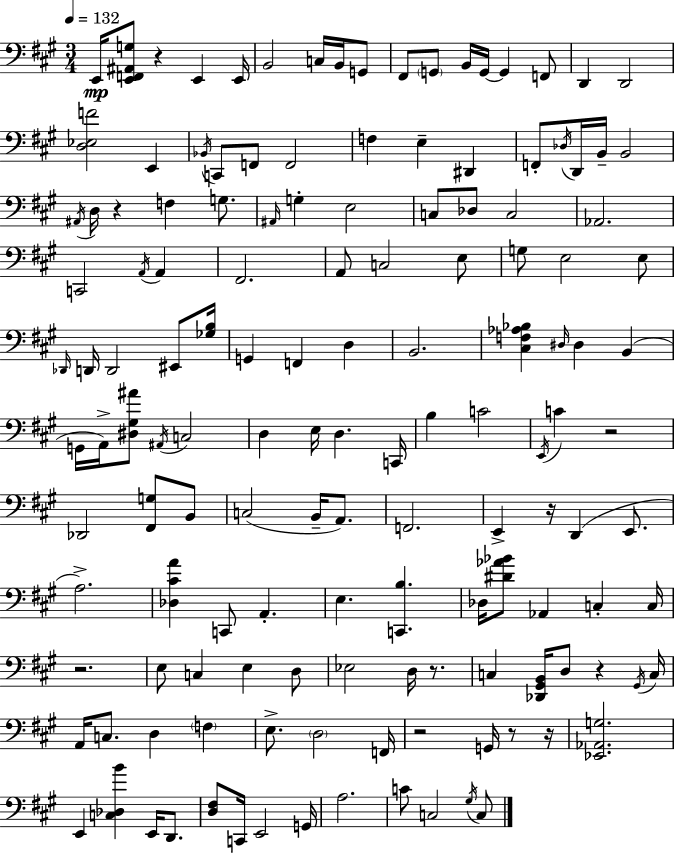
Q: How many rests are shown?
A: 10